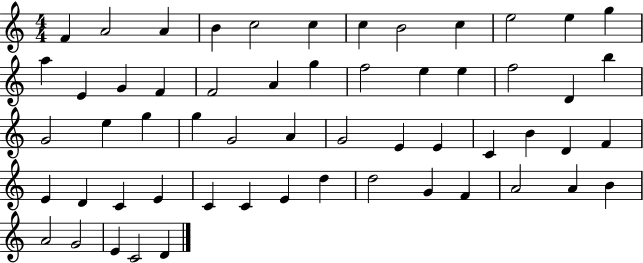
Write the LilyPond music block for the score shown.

{
  \clef treble
  \numericTimeSignature
  \time 4/4
  \key c \major
  f'4 a'2 a'4 | b'4 c''2 c''4 | c''4 b'2 c''4 | e''2 e''4 g''4 | \break a''4 e'4 g'4 f'4 | f'2 a'4 g''4 | f''2 e''4 e''4 | f''2 d'4 b''4 | \break g'2 e''4 g''4 | g''4 g'2 a'4 | g'2 e'4 e'4 | c'4 b'4 d'4 f'4 | \break e'4 d'4 c'4 e'4 | c'4 c'4 e'4 d''4 | d''2 g'4 f'4 | a'2 a'4 b'4 | \break a'2 g'2 | e'4 c'2 d'4 | \bar "|."
}